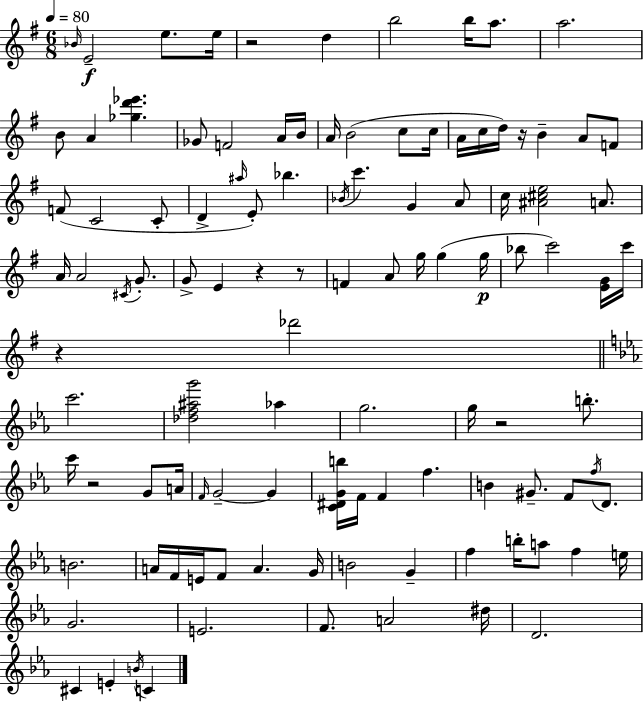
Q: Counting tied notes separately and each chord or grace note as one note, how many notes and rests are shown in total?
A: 108